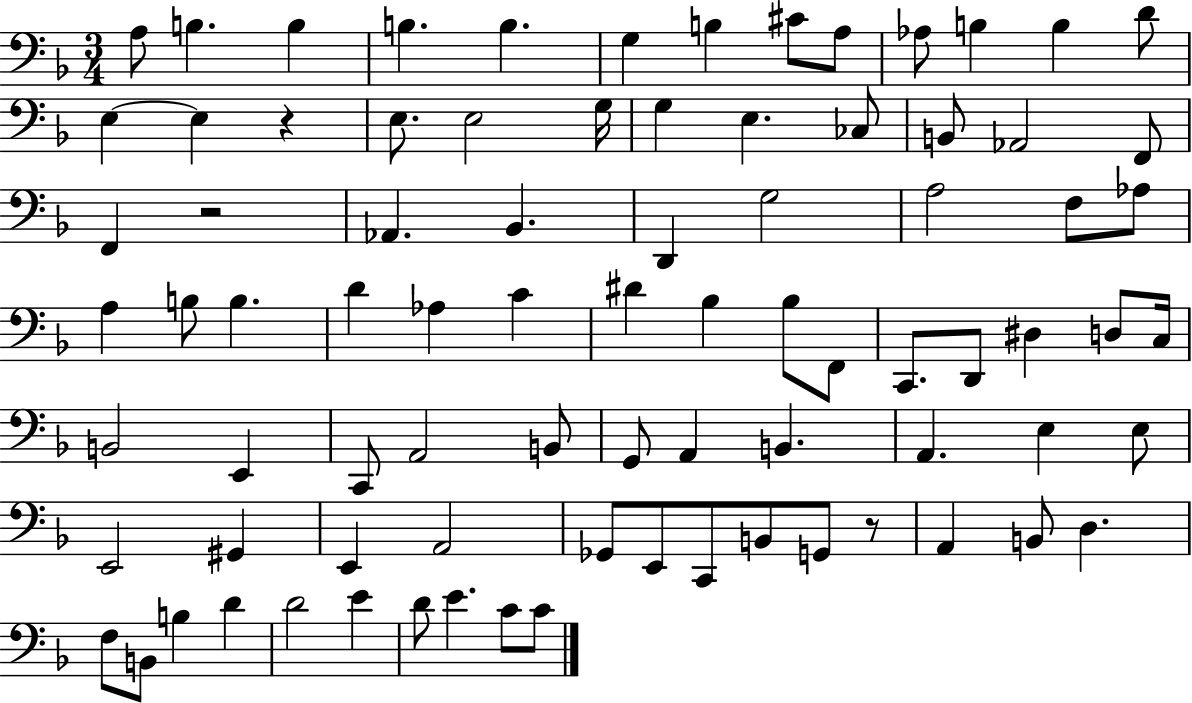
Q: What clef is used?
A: bass